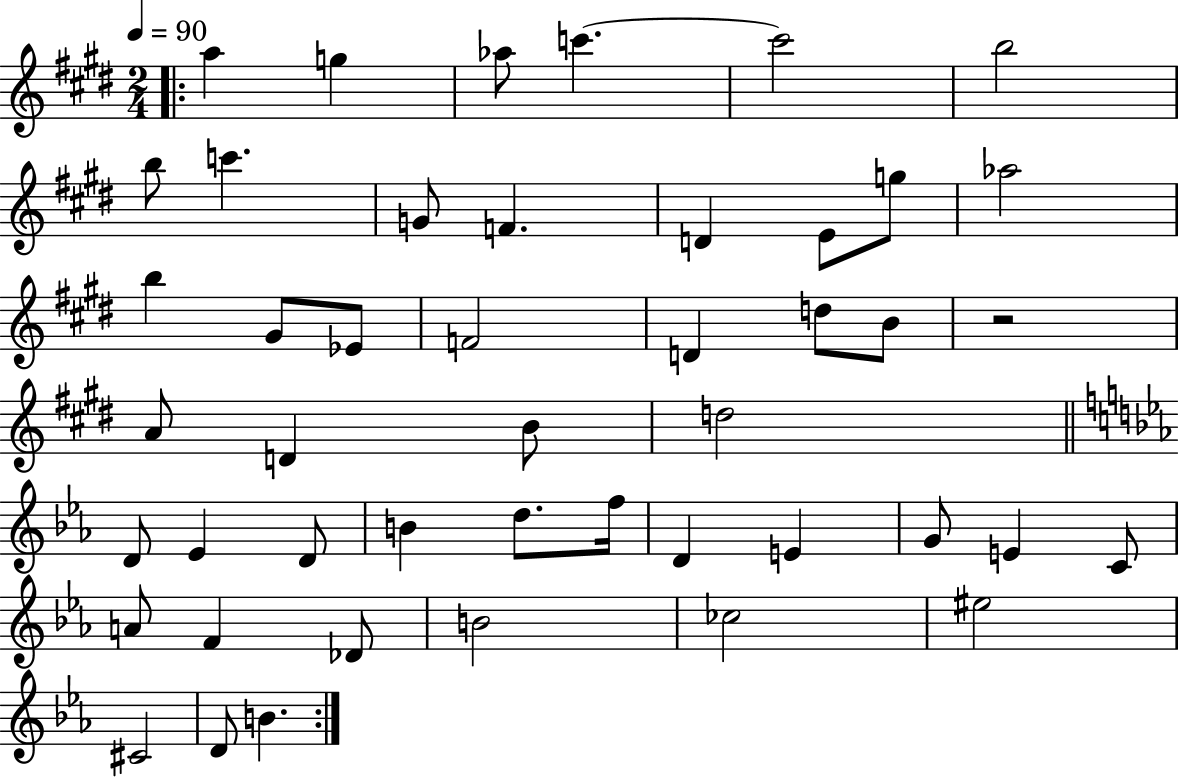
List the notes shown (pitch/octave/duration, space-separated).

A5/q G5/q Ab5/e C6/q. C6/h B5/h B5/e C6/q. G4/e F4/q. D4/q E4/e G5/e Ab5/h B5/q G#4/e Eb4/e F4/h D4/q D5/e B4/e R/h A4/e D4/q B4/e D5/h D4/e Eb4/q D4/e B4/q D5/e. F5/s D4/q E4/q G4/e E4/q C4/e A4/e F4/q Db4/e B4/h Cb5/h E#5/h C#4/h D4/e B4/q.